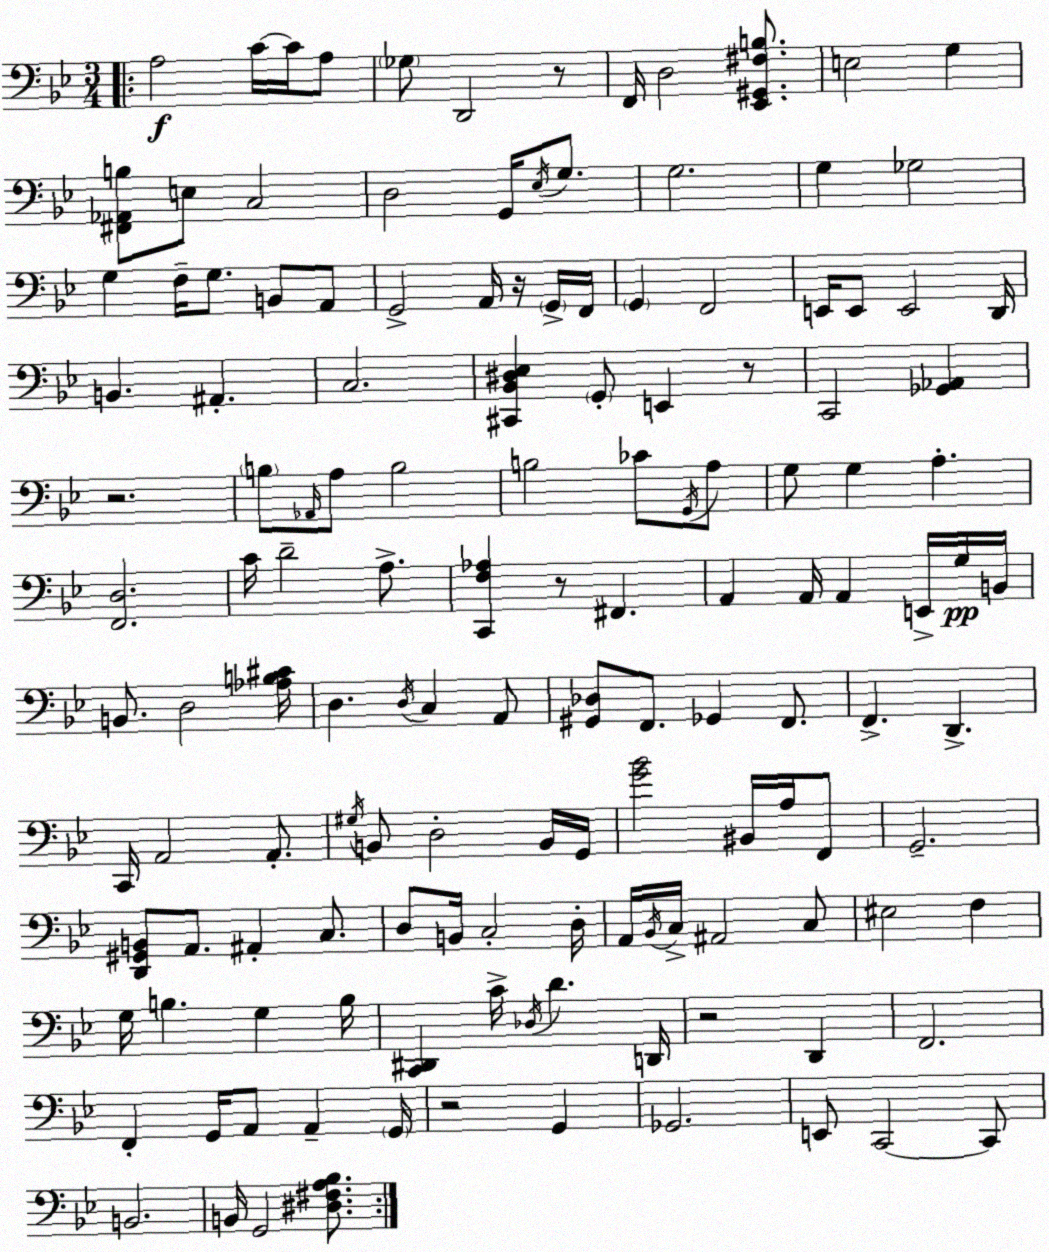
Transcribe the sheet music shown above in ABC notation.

X:1
T:
M:3/4
L:1/8
K:Bb clef=bass
|: !f!A,4 C/2- C/2 A, | _G, D,,4 z | F,,/2 D,4 [E,,^G,,^F,=B,]3/2 | =E,4 G,2 |
[^F,,_A,,=B,] =E, C,4 | D,4 G,,/2 {/E,/2} G,3/2 | G,6 | G,2 _G,4 |
G,2 !tenuto!F,/2 G,3/2 =B,, A,, | !accent!G,,4 A,,/2 z/2 !accent!G,,/2 F,,/2 | G,,2 F,,4 | =E,,/2 =E,, =E,,4 D,,/2 |
=B,,3 .^A,,3 | C,6 | [^C,,B,,^D,E,]2 .G,, =E,,2 z | C,,4 [_G,,_A,,]2 |
z6 | =B, {_A,,/2} =A, =B,4 | =B,4 _C {/G,,/2} A, | G, G,2 .A,3 |
[F,,D,]6 | C/2 !tenuto!D4 !accent!A,3/2 | [C,,F,_A,]2 z ^F,,3 | A,,2 A,,/2 A,,2 !accent!=E,,/2 !pp!G,/2 =B,,/2 |
=B,,3/2 D,4 [_A,=B,^C]/2 | D,3 {/D,/2} C,2 A,, | [^G,,_D,] F,,3/2 _G,,2 F,,3/2 | !accent!F,,3 !accent!D,,3 |
C,,/2 A,,4 .A,,3/2 | {/^G,/2} =B,, .D,4 =B,,/2 =G,,/2 | [GB]4 ^B,,/2 A,/2 F,, | !tenuto!G,,6 |
[D,,^G,,=B,,] A,,3/2 .^A,,2 C,3/2 | D, =B,,/2 .C,4 .D,/2 | A,,/2 {/B,,/2} !accent!C,/2 ^A,,4 C, | ^E,4 F,2 |
G,/2 =B,3 G,2 =B,/2 | [C,,^D,,]2 !accent!C/2 {/_D,/2} =D3 =D,,/2 | z4 D,,2 | F,,6 |
.F,,2 G,,/2 A,, !tenuto!A,,2 G,,/2 | z4 G,,2 | _G,,6 | =E,, C,,4- C,, |
=B,,6 | =B,,/2 G,,4 [^D,^F,A,_B,]3/2 :|